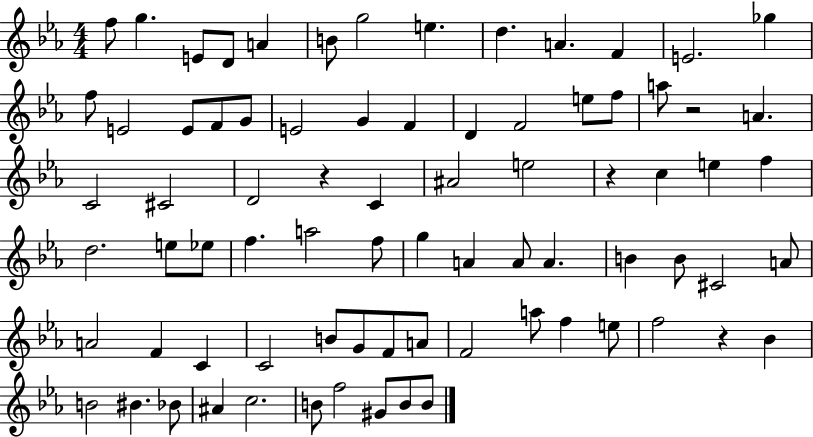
F5/e G5/q. E4/e D4/e A4/q B4/e G5/h E5/q. D5/q. A4/q. F4/q E4/h. Gb5/q F5/e E4/h E4/e F4/e G4/e E4/h G4/q F4/q D4/q F4/h E5/e F5/e A5/e R/h A4/q. C4/h C#4/h D4/h R/q C4/q A#4/h E5/h R/q C5/q E5/q F5/q D5/h. E5/e Eb5/e F5/q. A5/h F5/e G5/q A4/q A4/e A4/q. B4/q B4/e C#4/h A4/e A4/h F4/q C4/q C4/h B4/e G4/e F4/e A4/e F4/h A5/e F5/q E5/e F5/h R/q Bb4/q B4/h B#4/q. Bb4/e A#4/q C5/h. B4/e F5/h G#4/e B4/e B4/e